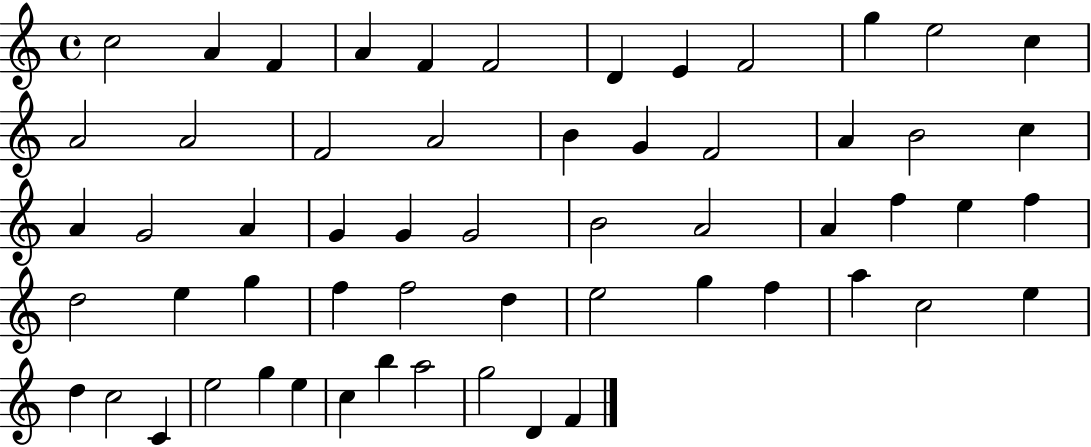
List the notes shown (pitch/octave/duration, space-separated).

C5/h A4/q F4/q A4/q F4/q F4/h D4/q E4/q F4/h G5/q E5/h C5/q A4/h A4/h F4/h A4/h B4/q G4/q F4/h A4/q B4/h C5/q A4/q G4/h A4/q G4/q G4/q G4/h B4/h A4/h A4/q F5/q E5/q F5/q D5/h E5/q G5/q F5/q F5/h D5/q E5/h G5/q F5/q A5/q C5/h E5/q D5/q C5/h C4/q E5/h G5/q E5/q C5/q B5/q A5/h G5/h D4/q F4/q